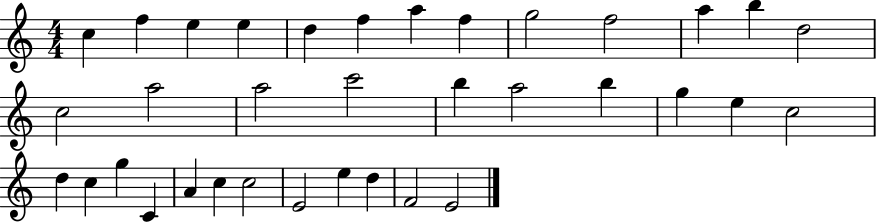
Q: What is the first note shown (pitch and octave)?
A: C5